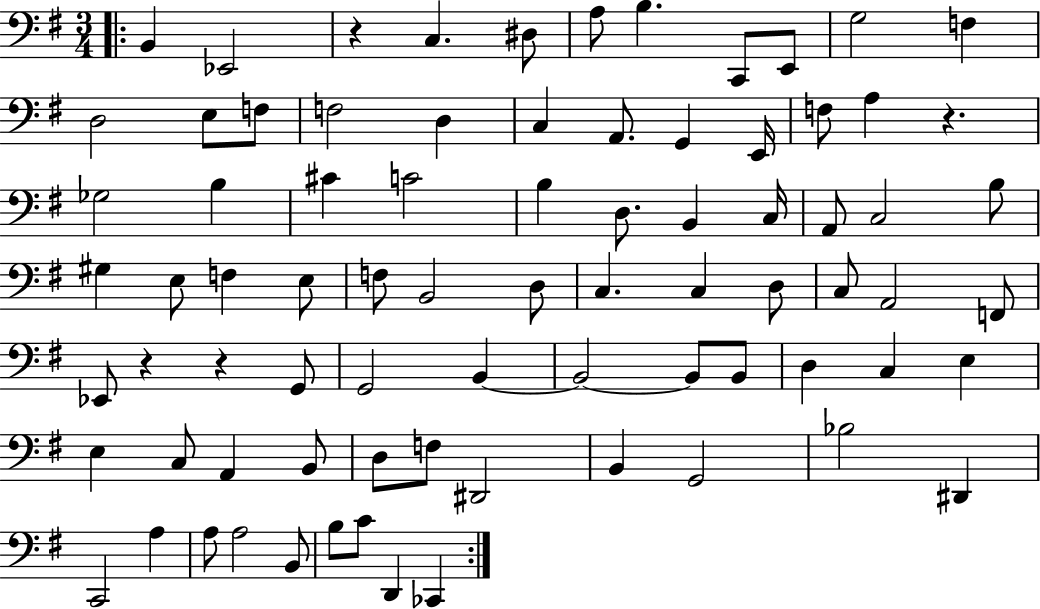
X:1
T:
M:3/4
L:1/8
K:G clef=bass
|: B,,2 _E,,4 | z2 C,3 ^D, | A, B,3 C,, E,, | G,4 =F,2 |
D,4 E, =F, | =F,4 D,2 | C,2 A,,3/2 G,,2 E,,/2 | =F, A,2 z3 |
_G,4 B,2 | ^C2 =C4 | B,2 D,3/2 B,,2 C,/2 | A,, C,4 B, |
^G,2 E, =F,2 E, | =F, B,,4 D, | C,3 C,2 D, | C, A,,4 =F,, |
_E,, z2 z2 G,, | G,,4 B,,2- | B,,4- B,, B,, | D,2 C,2 E,2 |
E,2 C, A,,2 B,, | D, =F, ^D,,4 | B,,2 G,,4 | _B,4 ^D,,2 |
C,,4 A,2 | A, A,4 B,, | B, C D,,2 _C,,2 :|